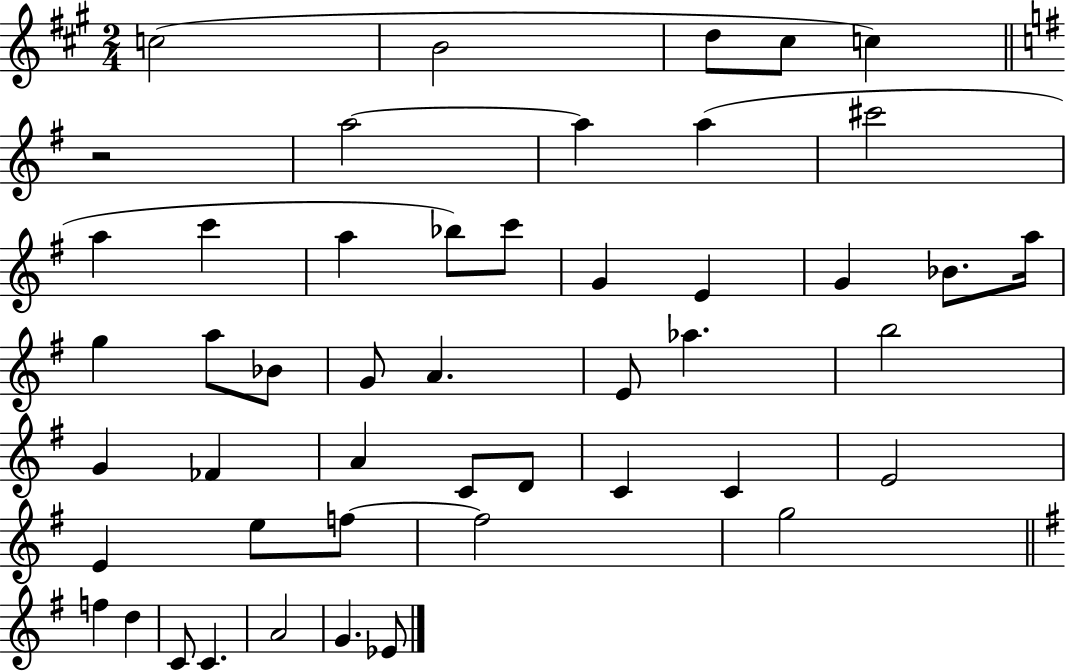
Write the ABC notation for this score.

X:1
T:
M:2/4
L:1/8
K:A
(=c4 | B4 | d c =c2) ||
K:Em
z4 | a4- | a2 (a2 | ^c'4 |
a2 c'2 | a2 _b) c' | G2 E2 | G2 _B3/2 a/2 |
g2 a _B | G A3 | E _a3 | b4 |
G2 _F2 | A2 C D | C2 C2 | E4 |
E2 e =f- | =f4 | g4 ||
K:G
=f2 d2 | C C3 | A4 | G3 _E |]